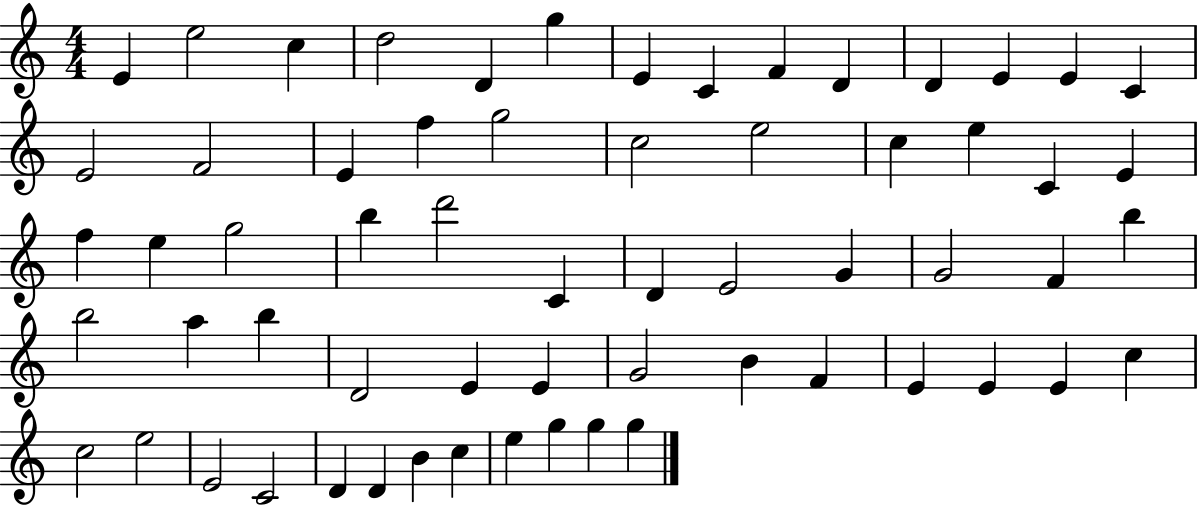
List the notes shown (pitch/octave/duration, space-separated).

E4/q E5/h C5/q D5/h D4/q G5/q E4/q C4/q F4/q D4/q D4/q E4/q E4/q C4/q E4/h F4/h E4/q F5/q G5/h C5/h E5/h C5/q E5/q C4/q E4/q F5/q E5/q G5/h B5/q D6/h C4/q D4/q E4/h G4/q G4/h F4/q B5/q B5/h A5/q B5/q D4/h E4/q E4/q G4/h B4/q F4/q E4/q E4/q E4/q C5/q C5/h E5/h E4/h C4/h D4/q D4/q B4/q C5/q E5/q G5/q G5/q G5/q